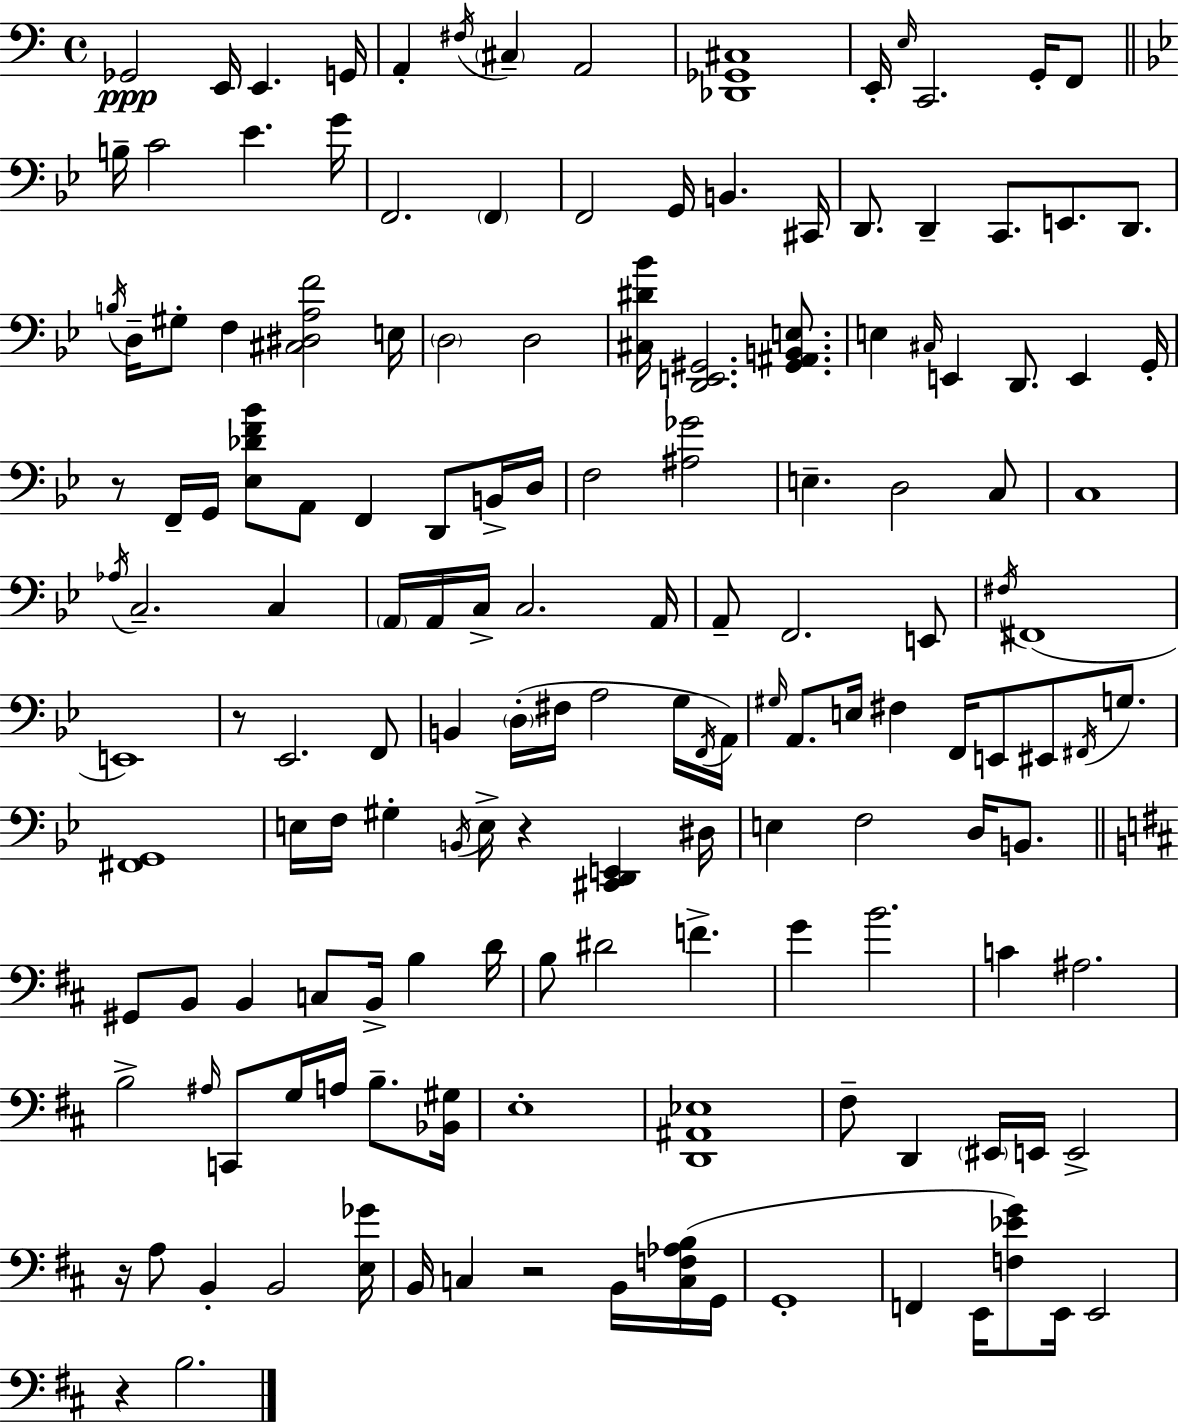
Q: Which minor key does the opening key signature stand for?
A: A minor